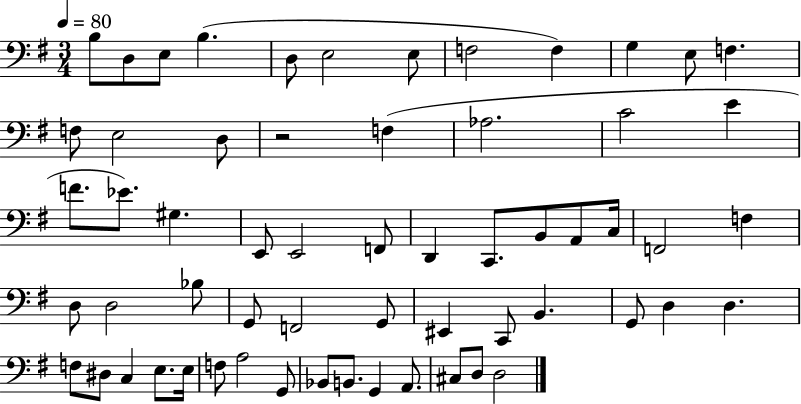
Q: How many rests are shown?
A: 1